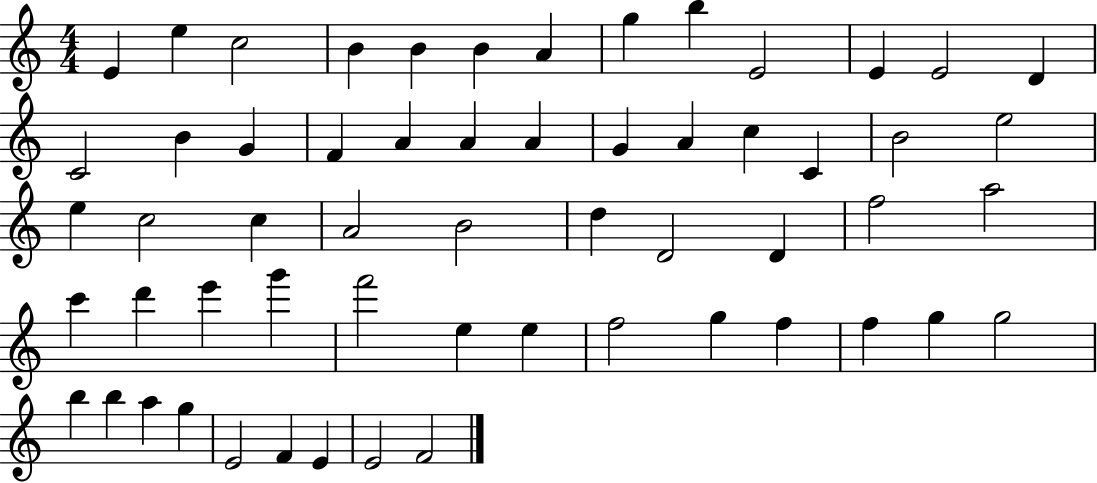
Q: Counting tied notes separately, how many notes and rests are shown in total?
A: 58